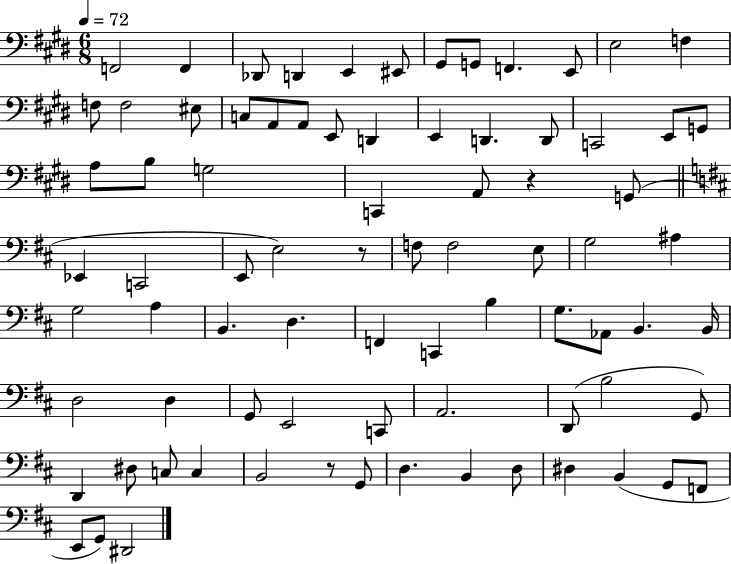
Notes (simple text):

F2/h F2/q Db2/e D2/q E2/q E#2/e G#2/e G2/e F2/q. E2/e E3/h F3/q F3/e F3/h E#3/e C3/e A2/e A2/e E2/e D2/q E2/q D2/q. D2/e C2/h E2/e G2/e A3/e B3/e G3/h C2/q A2/e R/q G2/e Eb2/q C2/h E2/e E3/h R/e F3/e F3/h E3/e G3/h A#3/q G3/h A3/q B2/q. D3/q. F2/q C2/q B3/q G3/e. Ab2/e B2/q. B2/s D3/h D3/q G2/e E2/h C2/e A2/h. D2/e B3/h G2/e D2/q D#3/e C3/e C3/q B2/h R/e G2/e D3/q. B2/q D3/e D#3/q B2/q G2/e F2/e E2/e G2/e D#2/h